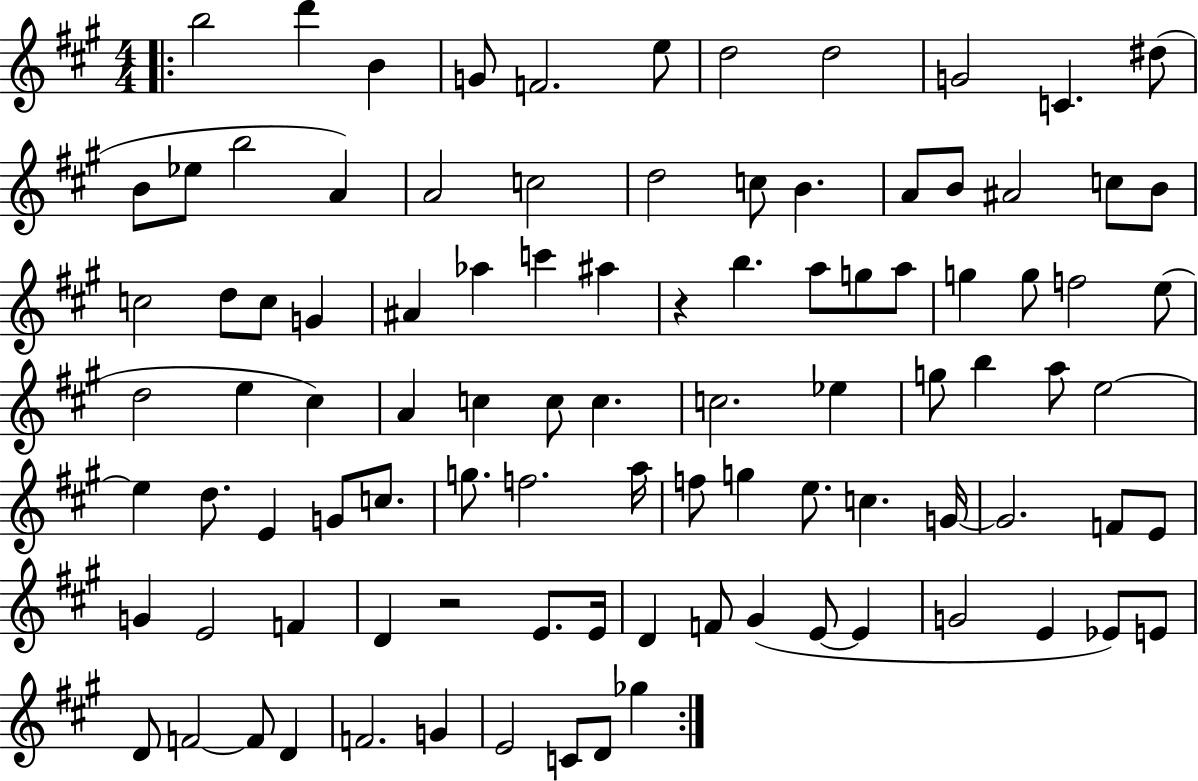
{
  \clef treble
  \numericTimeSignature
  \time 4/4
  \key a \major
  \repeat volta 2 { \bar ".|:" b''2 d'''4 b'4 | g'8 f'2. e''8 | d''2 d''2 | g'2 c'4. dis''8( | \break b'8 ees''8 b''2 a'4) | a'2 c''2 | d''2 c''8 b'4. | a'8 b'8 ais'2 c''8 b'8 | \break c''2 d''8 c''8 g'4 | ais'4 aes''4 c'''4 ais''4 | r4 b''4. a''8 g''8 a''8 | g''4 g''8 f''2 e''8( | \break d''2 e''4 cis''4) | a'4 c''4 c''8 c''4. | c''2. ees''4 | g''8 b''4 a''8 e''2~ | \break e''4 d''8. e'4 g'8 c''8. | g''8. f''2. a''16 | f''8 g''4 e''8. c''4. g'16~ | g'2. f'8 e'8 | \break g'4 e'2 f'4 | d'4 r2 e'8. e'16 | d'4 f'8 gis'4( e'8~ e'4 | g'2 e'4 ees'8) e'8 | \break d'8 f'2~ f'8 d'4 | f'2. g'4 | e'2 c'8 d'8 ges''4 | }
}